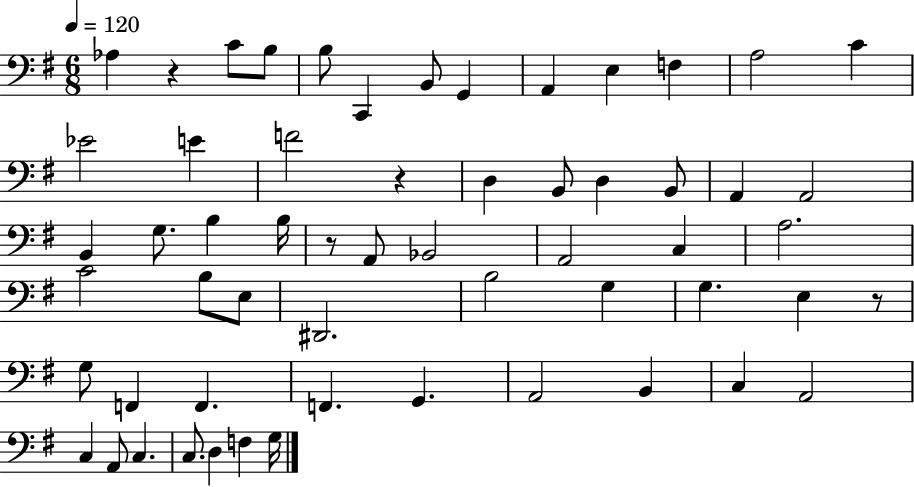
X:1
T:
M:6/8
L:1/8
Q:1/4=120
K:G clef=bass
_A,2 z2 C B, | B, C,,2 B,, G,,2 | A,,2 E,2 =F,2 | A,4 C2 |
_E4 =E2 | =F4 z2 | D,2 B,, D,2 B,, | A,,2 A,,4 |
B,,2 G,3/2 B,2 B,/2 | z A,, _B,,4 | A,,4 C,2 | A,6 |
C4 B, E, | ^D,,6 | B,4 G,2 | G,3 E,2 z |
G, =F,,2 =F,,3 | =F,,3 G,,3 | A,,4 B,,2 | C,2 A,,4 |
C,2 A,, C,3 | C,3/2 D,2 =F,2 G,/2 |]